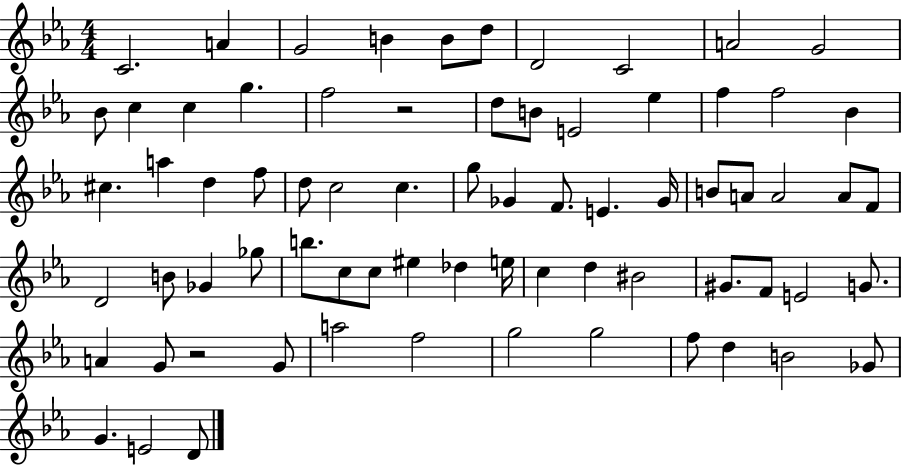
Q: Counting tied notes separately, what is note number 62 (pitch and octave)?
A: G5